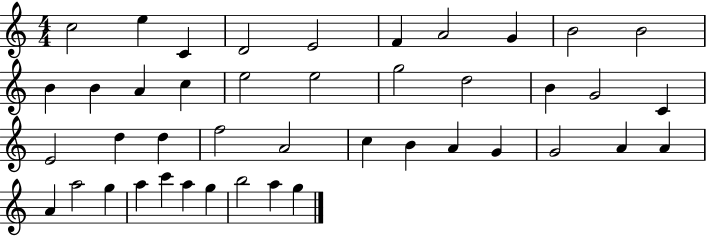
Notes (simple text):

C5/h E5/q C4/q D4/h E4/h F4/q A4/h G4/q B4/h B4/h B4/q B4/q A4/q C5/q E5/h E5/h G5/h D5/h B4/q G4/h C4/q E4/h D5/q D5/q F5/h A4/h C5/q B4/q A4/q G4/q G4/h A4/q A4/q A4/q A5/h G5/q A5/q C6/q A5/q G5/q B5/h A5/q G5/q